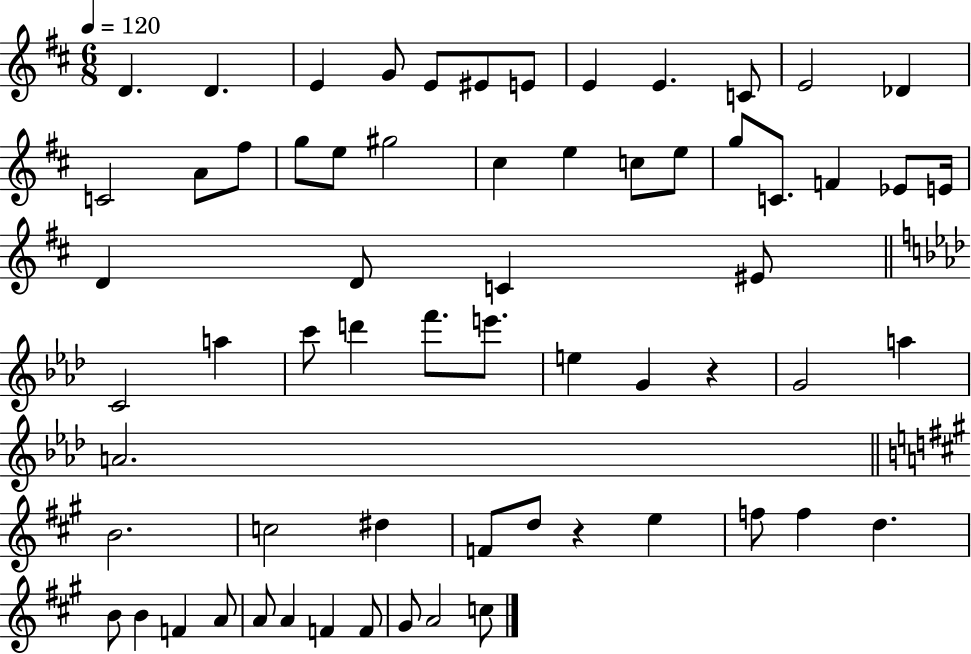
{
  \clef treble
  \numericTimeSignature
  \time 6/8
  \key d \major
  \tempo 4 = 120
  d'4. d'4. | e'4 g'8 e'8 eis'8 e'8 | e'4 e'4. c'8 | e'2 des'4 | \break c'2 a'8 fis''8 | g''8 e''8 gis''2 | cis''4 e''4 c''8 e''8 | g''8 c'8. f'4 ees'8 e'16 | \break d'4 d'8 c'4 eis'8 | \bar "||" \break \key aes \major c'2 a''4 | c'''8 d'''4 f'''8. e'''8. | e''4 g'4 r4 | g'2 a''4 | \break a'2. | \bar "||" \break \key a \major b'2. | c''2 dis''4 | f'8 d''8 r4 e''4 | f''8 f''4 d''4. | \break b'8 b'4 f'4 a'8 | a'8 a'4 f'4 f'8 | gis'8 a'2 c''8 | \bar "|."
}